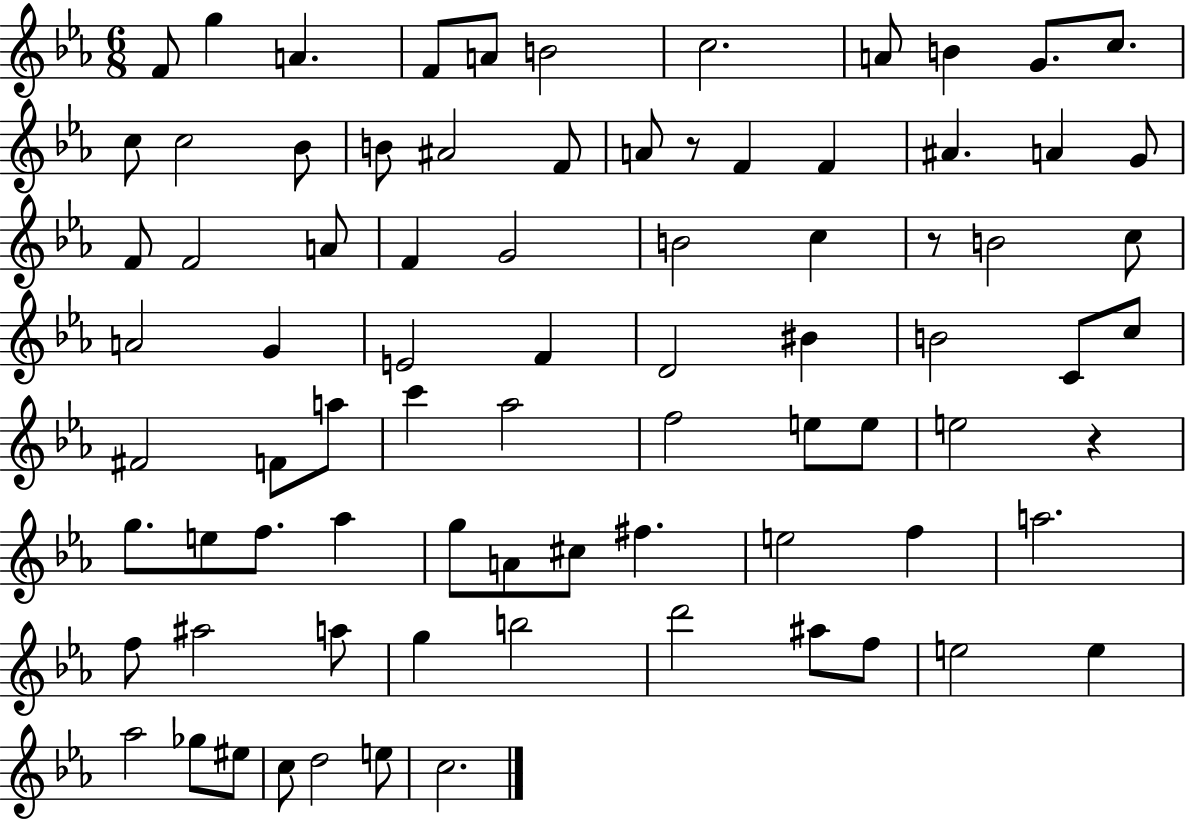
F4/e G5/q A4/q. F4/e A4/e B4/h C5/h. A4/e B4/q G4/e. C5/e. C5/e C5/h Bb4/e B4/e A#4/h F4/e A4/e R/e F4/q F4/q A#4/q. A4/q G4/e F4/e F4/h A4/e F4/q G4/h B4/h C5/q R/e B4/h C5/e A4/h G4/q E4/h F4/q D4/h B#4/q B4/h C4/e C5/e F#4/h F4/e A5/e C6/q Ab5/h F5/h E5/e E5/e E5/h R/q G5/e. E5/e F5/e. Ab5/q G5/e A4/e C#5/e F#5/q. E5/h F5/q A5/h. F5/e A#5/h A5/e G5/q B5/h D6/h A#5/e F5/e E5/h E5/q Ab5/h Gb5/e E#5/e C5/e D5/h E5/e C5/h.